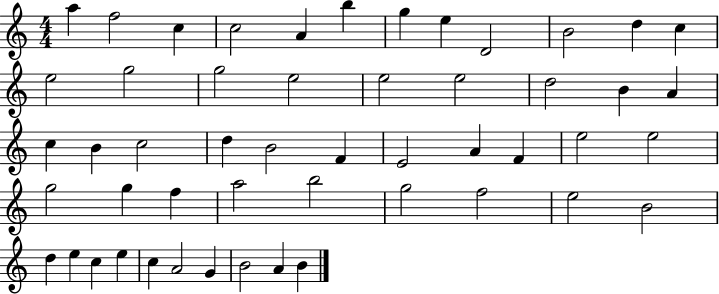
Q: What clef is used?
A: treble